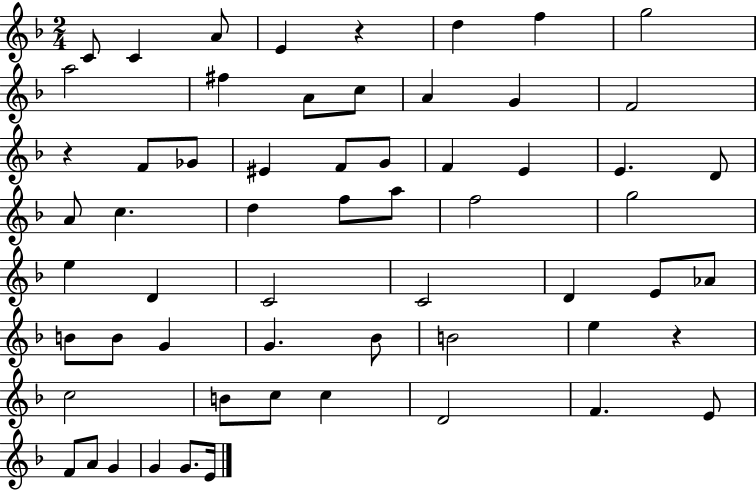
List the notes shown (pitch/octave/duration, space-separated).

C4/e C4/q A4/e E4/q R/q D5/q F5/q G5/h A5/h F#5/q A4/e C5/e A4/q G4/q F4/h R/q F4/e Gb4/e E#4/q F4/e G4/e F4/q E4/q E4/q. D4/e A4/e C5/q. D5/q F5/e A5/e F5/h G5/h E5/q D4/q C4/h C4/h D4/q E4/e Ab4/e B4/e B4/e G4/q G4/q. Bb4/e B4/h E5/q R/q C5/h B4/e C5/e C5/q D4/h F4/q. E4/e F4/e A4/e G4/q G4/q G4/e. E4/s